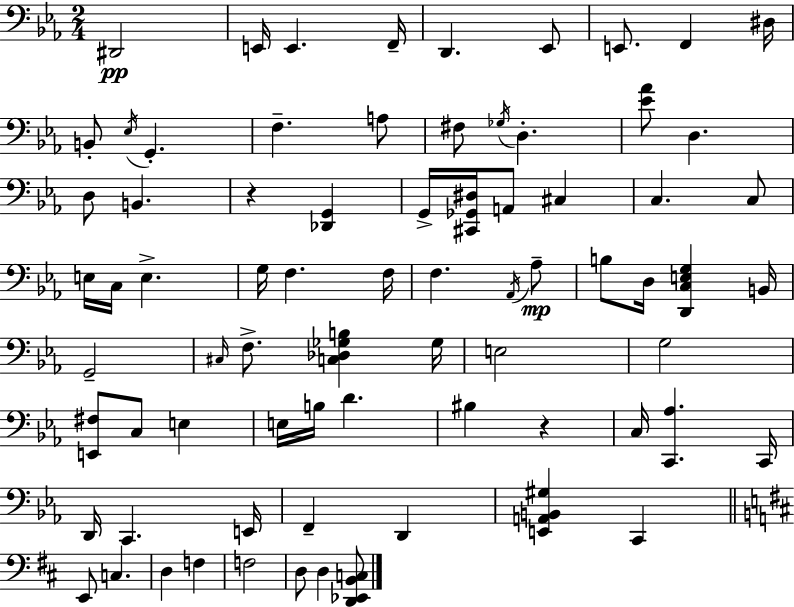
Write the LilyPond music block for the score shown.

{
  \clef bass
  \numericTimeSignature
  \time 2/4
  \key ees \major
  dis,2\pp | e,16 e,4. f,16-- | d,4. ees,8 | e,8. f,4 dis16 | \break b,8-. \acciaccatura { ees16 } g,4.-. | f4.-- a8 | fis8 \acciaccatura { ges16 } d4.-. | <ees' aes'>8 d4. | \break d8 b,4. | r4 <des, g,>4 | g,16-> <cis, ges, dis>16 a,8 cis4 | c4. c8 | \break e16 c16 e4.-> | g16 f4. f16 | f4. \acciaccatura { aes,16 } aes8--\mp | b8 d16 <d, c e g>4 b,16 | \break g,2-- | \grace { cis16 } f8.-> <c des ges b>4 ges16 | e2 | g2 | \break <e, fis>8 c8 e4 | e16 b16 d'4. | bis4 r4 | c16 <c, aes>4. c,16 | \break d,16 c,4. e,16 | f,4-- d,4 | <e, a, b, gis>4 c,4 | \bar "||" \break \key d \major e,8 c4. | d4 f4 | f2 | d8 d4 <d, ees, b, c>8 | \break \bar "|."
}